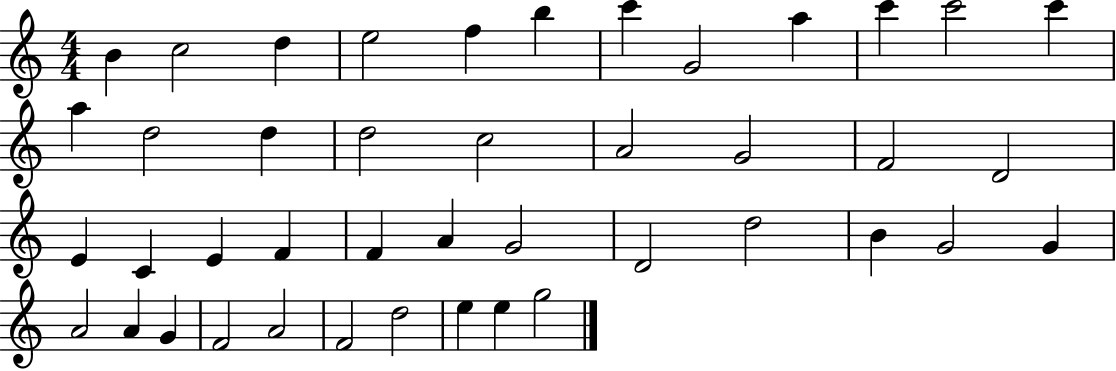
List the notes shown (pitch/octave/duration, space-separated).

B4/q C5/h D5/q E5/h F5/q B5/q C6/q G4/h A5/q C6/q C6/h C6/q A5/q D5/h D5/q D5/h C5/h A4/h G4/h F4/h D4/h E4/q C4/q E4/q F4/q F4/q A4/q G4/h D4/h D5/h B4/q G4/h G4/q A4/h A4/q G4/q F4/h A4/h F4/h D5/h E5/q E5/q G5/h